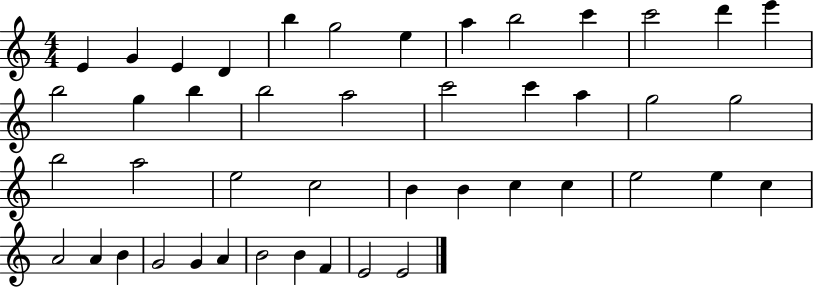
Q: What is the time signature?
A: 4/4